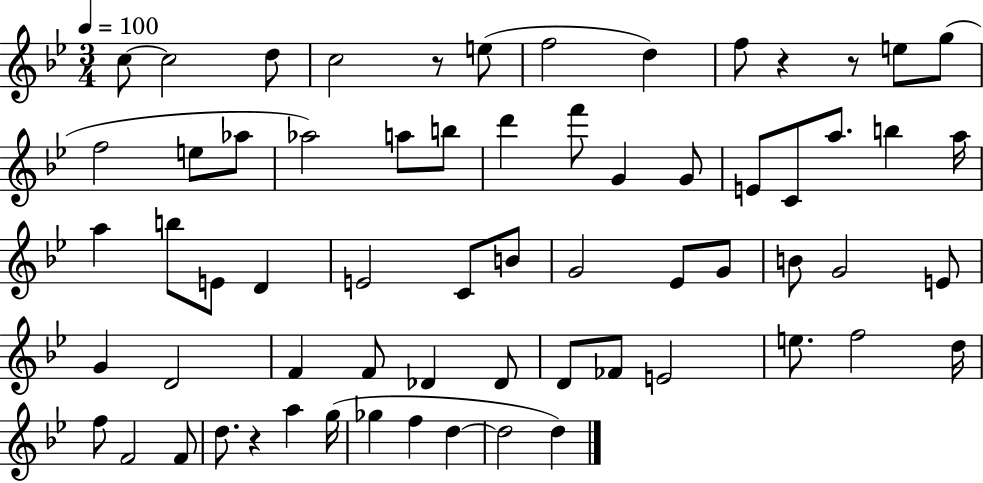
X:1
T:
M:3/4
L:1/8
Q:1/4=100
K:Bb
c- c4 d | c4 z (=e | f4 d2) | f z2 z =e (g |
f4 =e _a | _a4) =a =b | d'2 f' G2 G | =E C a3/2 =b2 a/2 |
a2 =b =E D2 | =E4 C =B | G4 E G | =B G4 =E |
G2 D4 | F2 F _D2 _D | D _F =E4 | =e3/2 f4 d/2 |
f F4 F | d3/2 z2 a2 (g/2 | _g2 f2 d2- | d4 d2) |]